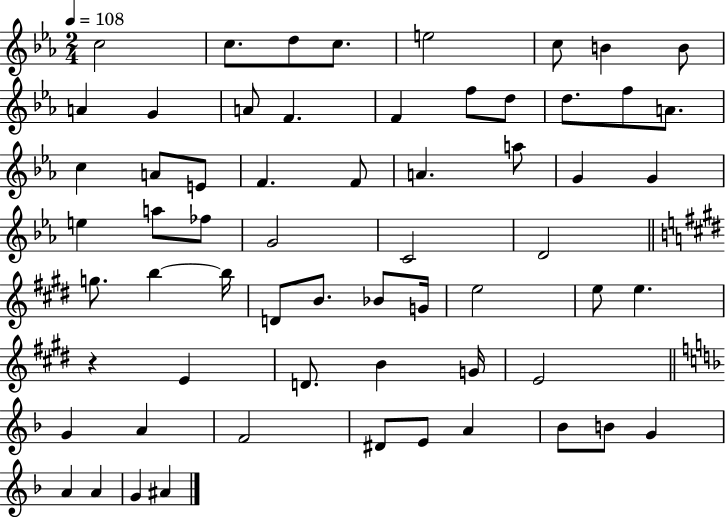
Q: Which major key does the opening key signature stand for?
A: Eb major